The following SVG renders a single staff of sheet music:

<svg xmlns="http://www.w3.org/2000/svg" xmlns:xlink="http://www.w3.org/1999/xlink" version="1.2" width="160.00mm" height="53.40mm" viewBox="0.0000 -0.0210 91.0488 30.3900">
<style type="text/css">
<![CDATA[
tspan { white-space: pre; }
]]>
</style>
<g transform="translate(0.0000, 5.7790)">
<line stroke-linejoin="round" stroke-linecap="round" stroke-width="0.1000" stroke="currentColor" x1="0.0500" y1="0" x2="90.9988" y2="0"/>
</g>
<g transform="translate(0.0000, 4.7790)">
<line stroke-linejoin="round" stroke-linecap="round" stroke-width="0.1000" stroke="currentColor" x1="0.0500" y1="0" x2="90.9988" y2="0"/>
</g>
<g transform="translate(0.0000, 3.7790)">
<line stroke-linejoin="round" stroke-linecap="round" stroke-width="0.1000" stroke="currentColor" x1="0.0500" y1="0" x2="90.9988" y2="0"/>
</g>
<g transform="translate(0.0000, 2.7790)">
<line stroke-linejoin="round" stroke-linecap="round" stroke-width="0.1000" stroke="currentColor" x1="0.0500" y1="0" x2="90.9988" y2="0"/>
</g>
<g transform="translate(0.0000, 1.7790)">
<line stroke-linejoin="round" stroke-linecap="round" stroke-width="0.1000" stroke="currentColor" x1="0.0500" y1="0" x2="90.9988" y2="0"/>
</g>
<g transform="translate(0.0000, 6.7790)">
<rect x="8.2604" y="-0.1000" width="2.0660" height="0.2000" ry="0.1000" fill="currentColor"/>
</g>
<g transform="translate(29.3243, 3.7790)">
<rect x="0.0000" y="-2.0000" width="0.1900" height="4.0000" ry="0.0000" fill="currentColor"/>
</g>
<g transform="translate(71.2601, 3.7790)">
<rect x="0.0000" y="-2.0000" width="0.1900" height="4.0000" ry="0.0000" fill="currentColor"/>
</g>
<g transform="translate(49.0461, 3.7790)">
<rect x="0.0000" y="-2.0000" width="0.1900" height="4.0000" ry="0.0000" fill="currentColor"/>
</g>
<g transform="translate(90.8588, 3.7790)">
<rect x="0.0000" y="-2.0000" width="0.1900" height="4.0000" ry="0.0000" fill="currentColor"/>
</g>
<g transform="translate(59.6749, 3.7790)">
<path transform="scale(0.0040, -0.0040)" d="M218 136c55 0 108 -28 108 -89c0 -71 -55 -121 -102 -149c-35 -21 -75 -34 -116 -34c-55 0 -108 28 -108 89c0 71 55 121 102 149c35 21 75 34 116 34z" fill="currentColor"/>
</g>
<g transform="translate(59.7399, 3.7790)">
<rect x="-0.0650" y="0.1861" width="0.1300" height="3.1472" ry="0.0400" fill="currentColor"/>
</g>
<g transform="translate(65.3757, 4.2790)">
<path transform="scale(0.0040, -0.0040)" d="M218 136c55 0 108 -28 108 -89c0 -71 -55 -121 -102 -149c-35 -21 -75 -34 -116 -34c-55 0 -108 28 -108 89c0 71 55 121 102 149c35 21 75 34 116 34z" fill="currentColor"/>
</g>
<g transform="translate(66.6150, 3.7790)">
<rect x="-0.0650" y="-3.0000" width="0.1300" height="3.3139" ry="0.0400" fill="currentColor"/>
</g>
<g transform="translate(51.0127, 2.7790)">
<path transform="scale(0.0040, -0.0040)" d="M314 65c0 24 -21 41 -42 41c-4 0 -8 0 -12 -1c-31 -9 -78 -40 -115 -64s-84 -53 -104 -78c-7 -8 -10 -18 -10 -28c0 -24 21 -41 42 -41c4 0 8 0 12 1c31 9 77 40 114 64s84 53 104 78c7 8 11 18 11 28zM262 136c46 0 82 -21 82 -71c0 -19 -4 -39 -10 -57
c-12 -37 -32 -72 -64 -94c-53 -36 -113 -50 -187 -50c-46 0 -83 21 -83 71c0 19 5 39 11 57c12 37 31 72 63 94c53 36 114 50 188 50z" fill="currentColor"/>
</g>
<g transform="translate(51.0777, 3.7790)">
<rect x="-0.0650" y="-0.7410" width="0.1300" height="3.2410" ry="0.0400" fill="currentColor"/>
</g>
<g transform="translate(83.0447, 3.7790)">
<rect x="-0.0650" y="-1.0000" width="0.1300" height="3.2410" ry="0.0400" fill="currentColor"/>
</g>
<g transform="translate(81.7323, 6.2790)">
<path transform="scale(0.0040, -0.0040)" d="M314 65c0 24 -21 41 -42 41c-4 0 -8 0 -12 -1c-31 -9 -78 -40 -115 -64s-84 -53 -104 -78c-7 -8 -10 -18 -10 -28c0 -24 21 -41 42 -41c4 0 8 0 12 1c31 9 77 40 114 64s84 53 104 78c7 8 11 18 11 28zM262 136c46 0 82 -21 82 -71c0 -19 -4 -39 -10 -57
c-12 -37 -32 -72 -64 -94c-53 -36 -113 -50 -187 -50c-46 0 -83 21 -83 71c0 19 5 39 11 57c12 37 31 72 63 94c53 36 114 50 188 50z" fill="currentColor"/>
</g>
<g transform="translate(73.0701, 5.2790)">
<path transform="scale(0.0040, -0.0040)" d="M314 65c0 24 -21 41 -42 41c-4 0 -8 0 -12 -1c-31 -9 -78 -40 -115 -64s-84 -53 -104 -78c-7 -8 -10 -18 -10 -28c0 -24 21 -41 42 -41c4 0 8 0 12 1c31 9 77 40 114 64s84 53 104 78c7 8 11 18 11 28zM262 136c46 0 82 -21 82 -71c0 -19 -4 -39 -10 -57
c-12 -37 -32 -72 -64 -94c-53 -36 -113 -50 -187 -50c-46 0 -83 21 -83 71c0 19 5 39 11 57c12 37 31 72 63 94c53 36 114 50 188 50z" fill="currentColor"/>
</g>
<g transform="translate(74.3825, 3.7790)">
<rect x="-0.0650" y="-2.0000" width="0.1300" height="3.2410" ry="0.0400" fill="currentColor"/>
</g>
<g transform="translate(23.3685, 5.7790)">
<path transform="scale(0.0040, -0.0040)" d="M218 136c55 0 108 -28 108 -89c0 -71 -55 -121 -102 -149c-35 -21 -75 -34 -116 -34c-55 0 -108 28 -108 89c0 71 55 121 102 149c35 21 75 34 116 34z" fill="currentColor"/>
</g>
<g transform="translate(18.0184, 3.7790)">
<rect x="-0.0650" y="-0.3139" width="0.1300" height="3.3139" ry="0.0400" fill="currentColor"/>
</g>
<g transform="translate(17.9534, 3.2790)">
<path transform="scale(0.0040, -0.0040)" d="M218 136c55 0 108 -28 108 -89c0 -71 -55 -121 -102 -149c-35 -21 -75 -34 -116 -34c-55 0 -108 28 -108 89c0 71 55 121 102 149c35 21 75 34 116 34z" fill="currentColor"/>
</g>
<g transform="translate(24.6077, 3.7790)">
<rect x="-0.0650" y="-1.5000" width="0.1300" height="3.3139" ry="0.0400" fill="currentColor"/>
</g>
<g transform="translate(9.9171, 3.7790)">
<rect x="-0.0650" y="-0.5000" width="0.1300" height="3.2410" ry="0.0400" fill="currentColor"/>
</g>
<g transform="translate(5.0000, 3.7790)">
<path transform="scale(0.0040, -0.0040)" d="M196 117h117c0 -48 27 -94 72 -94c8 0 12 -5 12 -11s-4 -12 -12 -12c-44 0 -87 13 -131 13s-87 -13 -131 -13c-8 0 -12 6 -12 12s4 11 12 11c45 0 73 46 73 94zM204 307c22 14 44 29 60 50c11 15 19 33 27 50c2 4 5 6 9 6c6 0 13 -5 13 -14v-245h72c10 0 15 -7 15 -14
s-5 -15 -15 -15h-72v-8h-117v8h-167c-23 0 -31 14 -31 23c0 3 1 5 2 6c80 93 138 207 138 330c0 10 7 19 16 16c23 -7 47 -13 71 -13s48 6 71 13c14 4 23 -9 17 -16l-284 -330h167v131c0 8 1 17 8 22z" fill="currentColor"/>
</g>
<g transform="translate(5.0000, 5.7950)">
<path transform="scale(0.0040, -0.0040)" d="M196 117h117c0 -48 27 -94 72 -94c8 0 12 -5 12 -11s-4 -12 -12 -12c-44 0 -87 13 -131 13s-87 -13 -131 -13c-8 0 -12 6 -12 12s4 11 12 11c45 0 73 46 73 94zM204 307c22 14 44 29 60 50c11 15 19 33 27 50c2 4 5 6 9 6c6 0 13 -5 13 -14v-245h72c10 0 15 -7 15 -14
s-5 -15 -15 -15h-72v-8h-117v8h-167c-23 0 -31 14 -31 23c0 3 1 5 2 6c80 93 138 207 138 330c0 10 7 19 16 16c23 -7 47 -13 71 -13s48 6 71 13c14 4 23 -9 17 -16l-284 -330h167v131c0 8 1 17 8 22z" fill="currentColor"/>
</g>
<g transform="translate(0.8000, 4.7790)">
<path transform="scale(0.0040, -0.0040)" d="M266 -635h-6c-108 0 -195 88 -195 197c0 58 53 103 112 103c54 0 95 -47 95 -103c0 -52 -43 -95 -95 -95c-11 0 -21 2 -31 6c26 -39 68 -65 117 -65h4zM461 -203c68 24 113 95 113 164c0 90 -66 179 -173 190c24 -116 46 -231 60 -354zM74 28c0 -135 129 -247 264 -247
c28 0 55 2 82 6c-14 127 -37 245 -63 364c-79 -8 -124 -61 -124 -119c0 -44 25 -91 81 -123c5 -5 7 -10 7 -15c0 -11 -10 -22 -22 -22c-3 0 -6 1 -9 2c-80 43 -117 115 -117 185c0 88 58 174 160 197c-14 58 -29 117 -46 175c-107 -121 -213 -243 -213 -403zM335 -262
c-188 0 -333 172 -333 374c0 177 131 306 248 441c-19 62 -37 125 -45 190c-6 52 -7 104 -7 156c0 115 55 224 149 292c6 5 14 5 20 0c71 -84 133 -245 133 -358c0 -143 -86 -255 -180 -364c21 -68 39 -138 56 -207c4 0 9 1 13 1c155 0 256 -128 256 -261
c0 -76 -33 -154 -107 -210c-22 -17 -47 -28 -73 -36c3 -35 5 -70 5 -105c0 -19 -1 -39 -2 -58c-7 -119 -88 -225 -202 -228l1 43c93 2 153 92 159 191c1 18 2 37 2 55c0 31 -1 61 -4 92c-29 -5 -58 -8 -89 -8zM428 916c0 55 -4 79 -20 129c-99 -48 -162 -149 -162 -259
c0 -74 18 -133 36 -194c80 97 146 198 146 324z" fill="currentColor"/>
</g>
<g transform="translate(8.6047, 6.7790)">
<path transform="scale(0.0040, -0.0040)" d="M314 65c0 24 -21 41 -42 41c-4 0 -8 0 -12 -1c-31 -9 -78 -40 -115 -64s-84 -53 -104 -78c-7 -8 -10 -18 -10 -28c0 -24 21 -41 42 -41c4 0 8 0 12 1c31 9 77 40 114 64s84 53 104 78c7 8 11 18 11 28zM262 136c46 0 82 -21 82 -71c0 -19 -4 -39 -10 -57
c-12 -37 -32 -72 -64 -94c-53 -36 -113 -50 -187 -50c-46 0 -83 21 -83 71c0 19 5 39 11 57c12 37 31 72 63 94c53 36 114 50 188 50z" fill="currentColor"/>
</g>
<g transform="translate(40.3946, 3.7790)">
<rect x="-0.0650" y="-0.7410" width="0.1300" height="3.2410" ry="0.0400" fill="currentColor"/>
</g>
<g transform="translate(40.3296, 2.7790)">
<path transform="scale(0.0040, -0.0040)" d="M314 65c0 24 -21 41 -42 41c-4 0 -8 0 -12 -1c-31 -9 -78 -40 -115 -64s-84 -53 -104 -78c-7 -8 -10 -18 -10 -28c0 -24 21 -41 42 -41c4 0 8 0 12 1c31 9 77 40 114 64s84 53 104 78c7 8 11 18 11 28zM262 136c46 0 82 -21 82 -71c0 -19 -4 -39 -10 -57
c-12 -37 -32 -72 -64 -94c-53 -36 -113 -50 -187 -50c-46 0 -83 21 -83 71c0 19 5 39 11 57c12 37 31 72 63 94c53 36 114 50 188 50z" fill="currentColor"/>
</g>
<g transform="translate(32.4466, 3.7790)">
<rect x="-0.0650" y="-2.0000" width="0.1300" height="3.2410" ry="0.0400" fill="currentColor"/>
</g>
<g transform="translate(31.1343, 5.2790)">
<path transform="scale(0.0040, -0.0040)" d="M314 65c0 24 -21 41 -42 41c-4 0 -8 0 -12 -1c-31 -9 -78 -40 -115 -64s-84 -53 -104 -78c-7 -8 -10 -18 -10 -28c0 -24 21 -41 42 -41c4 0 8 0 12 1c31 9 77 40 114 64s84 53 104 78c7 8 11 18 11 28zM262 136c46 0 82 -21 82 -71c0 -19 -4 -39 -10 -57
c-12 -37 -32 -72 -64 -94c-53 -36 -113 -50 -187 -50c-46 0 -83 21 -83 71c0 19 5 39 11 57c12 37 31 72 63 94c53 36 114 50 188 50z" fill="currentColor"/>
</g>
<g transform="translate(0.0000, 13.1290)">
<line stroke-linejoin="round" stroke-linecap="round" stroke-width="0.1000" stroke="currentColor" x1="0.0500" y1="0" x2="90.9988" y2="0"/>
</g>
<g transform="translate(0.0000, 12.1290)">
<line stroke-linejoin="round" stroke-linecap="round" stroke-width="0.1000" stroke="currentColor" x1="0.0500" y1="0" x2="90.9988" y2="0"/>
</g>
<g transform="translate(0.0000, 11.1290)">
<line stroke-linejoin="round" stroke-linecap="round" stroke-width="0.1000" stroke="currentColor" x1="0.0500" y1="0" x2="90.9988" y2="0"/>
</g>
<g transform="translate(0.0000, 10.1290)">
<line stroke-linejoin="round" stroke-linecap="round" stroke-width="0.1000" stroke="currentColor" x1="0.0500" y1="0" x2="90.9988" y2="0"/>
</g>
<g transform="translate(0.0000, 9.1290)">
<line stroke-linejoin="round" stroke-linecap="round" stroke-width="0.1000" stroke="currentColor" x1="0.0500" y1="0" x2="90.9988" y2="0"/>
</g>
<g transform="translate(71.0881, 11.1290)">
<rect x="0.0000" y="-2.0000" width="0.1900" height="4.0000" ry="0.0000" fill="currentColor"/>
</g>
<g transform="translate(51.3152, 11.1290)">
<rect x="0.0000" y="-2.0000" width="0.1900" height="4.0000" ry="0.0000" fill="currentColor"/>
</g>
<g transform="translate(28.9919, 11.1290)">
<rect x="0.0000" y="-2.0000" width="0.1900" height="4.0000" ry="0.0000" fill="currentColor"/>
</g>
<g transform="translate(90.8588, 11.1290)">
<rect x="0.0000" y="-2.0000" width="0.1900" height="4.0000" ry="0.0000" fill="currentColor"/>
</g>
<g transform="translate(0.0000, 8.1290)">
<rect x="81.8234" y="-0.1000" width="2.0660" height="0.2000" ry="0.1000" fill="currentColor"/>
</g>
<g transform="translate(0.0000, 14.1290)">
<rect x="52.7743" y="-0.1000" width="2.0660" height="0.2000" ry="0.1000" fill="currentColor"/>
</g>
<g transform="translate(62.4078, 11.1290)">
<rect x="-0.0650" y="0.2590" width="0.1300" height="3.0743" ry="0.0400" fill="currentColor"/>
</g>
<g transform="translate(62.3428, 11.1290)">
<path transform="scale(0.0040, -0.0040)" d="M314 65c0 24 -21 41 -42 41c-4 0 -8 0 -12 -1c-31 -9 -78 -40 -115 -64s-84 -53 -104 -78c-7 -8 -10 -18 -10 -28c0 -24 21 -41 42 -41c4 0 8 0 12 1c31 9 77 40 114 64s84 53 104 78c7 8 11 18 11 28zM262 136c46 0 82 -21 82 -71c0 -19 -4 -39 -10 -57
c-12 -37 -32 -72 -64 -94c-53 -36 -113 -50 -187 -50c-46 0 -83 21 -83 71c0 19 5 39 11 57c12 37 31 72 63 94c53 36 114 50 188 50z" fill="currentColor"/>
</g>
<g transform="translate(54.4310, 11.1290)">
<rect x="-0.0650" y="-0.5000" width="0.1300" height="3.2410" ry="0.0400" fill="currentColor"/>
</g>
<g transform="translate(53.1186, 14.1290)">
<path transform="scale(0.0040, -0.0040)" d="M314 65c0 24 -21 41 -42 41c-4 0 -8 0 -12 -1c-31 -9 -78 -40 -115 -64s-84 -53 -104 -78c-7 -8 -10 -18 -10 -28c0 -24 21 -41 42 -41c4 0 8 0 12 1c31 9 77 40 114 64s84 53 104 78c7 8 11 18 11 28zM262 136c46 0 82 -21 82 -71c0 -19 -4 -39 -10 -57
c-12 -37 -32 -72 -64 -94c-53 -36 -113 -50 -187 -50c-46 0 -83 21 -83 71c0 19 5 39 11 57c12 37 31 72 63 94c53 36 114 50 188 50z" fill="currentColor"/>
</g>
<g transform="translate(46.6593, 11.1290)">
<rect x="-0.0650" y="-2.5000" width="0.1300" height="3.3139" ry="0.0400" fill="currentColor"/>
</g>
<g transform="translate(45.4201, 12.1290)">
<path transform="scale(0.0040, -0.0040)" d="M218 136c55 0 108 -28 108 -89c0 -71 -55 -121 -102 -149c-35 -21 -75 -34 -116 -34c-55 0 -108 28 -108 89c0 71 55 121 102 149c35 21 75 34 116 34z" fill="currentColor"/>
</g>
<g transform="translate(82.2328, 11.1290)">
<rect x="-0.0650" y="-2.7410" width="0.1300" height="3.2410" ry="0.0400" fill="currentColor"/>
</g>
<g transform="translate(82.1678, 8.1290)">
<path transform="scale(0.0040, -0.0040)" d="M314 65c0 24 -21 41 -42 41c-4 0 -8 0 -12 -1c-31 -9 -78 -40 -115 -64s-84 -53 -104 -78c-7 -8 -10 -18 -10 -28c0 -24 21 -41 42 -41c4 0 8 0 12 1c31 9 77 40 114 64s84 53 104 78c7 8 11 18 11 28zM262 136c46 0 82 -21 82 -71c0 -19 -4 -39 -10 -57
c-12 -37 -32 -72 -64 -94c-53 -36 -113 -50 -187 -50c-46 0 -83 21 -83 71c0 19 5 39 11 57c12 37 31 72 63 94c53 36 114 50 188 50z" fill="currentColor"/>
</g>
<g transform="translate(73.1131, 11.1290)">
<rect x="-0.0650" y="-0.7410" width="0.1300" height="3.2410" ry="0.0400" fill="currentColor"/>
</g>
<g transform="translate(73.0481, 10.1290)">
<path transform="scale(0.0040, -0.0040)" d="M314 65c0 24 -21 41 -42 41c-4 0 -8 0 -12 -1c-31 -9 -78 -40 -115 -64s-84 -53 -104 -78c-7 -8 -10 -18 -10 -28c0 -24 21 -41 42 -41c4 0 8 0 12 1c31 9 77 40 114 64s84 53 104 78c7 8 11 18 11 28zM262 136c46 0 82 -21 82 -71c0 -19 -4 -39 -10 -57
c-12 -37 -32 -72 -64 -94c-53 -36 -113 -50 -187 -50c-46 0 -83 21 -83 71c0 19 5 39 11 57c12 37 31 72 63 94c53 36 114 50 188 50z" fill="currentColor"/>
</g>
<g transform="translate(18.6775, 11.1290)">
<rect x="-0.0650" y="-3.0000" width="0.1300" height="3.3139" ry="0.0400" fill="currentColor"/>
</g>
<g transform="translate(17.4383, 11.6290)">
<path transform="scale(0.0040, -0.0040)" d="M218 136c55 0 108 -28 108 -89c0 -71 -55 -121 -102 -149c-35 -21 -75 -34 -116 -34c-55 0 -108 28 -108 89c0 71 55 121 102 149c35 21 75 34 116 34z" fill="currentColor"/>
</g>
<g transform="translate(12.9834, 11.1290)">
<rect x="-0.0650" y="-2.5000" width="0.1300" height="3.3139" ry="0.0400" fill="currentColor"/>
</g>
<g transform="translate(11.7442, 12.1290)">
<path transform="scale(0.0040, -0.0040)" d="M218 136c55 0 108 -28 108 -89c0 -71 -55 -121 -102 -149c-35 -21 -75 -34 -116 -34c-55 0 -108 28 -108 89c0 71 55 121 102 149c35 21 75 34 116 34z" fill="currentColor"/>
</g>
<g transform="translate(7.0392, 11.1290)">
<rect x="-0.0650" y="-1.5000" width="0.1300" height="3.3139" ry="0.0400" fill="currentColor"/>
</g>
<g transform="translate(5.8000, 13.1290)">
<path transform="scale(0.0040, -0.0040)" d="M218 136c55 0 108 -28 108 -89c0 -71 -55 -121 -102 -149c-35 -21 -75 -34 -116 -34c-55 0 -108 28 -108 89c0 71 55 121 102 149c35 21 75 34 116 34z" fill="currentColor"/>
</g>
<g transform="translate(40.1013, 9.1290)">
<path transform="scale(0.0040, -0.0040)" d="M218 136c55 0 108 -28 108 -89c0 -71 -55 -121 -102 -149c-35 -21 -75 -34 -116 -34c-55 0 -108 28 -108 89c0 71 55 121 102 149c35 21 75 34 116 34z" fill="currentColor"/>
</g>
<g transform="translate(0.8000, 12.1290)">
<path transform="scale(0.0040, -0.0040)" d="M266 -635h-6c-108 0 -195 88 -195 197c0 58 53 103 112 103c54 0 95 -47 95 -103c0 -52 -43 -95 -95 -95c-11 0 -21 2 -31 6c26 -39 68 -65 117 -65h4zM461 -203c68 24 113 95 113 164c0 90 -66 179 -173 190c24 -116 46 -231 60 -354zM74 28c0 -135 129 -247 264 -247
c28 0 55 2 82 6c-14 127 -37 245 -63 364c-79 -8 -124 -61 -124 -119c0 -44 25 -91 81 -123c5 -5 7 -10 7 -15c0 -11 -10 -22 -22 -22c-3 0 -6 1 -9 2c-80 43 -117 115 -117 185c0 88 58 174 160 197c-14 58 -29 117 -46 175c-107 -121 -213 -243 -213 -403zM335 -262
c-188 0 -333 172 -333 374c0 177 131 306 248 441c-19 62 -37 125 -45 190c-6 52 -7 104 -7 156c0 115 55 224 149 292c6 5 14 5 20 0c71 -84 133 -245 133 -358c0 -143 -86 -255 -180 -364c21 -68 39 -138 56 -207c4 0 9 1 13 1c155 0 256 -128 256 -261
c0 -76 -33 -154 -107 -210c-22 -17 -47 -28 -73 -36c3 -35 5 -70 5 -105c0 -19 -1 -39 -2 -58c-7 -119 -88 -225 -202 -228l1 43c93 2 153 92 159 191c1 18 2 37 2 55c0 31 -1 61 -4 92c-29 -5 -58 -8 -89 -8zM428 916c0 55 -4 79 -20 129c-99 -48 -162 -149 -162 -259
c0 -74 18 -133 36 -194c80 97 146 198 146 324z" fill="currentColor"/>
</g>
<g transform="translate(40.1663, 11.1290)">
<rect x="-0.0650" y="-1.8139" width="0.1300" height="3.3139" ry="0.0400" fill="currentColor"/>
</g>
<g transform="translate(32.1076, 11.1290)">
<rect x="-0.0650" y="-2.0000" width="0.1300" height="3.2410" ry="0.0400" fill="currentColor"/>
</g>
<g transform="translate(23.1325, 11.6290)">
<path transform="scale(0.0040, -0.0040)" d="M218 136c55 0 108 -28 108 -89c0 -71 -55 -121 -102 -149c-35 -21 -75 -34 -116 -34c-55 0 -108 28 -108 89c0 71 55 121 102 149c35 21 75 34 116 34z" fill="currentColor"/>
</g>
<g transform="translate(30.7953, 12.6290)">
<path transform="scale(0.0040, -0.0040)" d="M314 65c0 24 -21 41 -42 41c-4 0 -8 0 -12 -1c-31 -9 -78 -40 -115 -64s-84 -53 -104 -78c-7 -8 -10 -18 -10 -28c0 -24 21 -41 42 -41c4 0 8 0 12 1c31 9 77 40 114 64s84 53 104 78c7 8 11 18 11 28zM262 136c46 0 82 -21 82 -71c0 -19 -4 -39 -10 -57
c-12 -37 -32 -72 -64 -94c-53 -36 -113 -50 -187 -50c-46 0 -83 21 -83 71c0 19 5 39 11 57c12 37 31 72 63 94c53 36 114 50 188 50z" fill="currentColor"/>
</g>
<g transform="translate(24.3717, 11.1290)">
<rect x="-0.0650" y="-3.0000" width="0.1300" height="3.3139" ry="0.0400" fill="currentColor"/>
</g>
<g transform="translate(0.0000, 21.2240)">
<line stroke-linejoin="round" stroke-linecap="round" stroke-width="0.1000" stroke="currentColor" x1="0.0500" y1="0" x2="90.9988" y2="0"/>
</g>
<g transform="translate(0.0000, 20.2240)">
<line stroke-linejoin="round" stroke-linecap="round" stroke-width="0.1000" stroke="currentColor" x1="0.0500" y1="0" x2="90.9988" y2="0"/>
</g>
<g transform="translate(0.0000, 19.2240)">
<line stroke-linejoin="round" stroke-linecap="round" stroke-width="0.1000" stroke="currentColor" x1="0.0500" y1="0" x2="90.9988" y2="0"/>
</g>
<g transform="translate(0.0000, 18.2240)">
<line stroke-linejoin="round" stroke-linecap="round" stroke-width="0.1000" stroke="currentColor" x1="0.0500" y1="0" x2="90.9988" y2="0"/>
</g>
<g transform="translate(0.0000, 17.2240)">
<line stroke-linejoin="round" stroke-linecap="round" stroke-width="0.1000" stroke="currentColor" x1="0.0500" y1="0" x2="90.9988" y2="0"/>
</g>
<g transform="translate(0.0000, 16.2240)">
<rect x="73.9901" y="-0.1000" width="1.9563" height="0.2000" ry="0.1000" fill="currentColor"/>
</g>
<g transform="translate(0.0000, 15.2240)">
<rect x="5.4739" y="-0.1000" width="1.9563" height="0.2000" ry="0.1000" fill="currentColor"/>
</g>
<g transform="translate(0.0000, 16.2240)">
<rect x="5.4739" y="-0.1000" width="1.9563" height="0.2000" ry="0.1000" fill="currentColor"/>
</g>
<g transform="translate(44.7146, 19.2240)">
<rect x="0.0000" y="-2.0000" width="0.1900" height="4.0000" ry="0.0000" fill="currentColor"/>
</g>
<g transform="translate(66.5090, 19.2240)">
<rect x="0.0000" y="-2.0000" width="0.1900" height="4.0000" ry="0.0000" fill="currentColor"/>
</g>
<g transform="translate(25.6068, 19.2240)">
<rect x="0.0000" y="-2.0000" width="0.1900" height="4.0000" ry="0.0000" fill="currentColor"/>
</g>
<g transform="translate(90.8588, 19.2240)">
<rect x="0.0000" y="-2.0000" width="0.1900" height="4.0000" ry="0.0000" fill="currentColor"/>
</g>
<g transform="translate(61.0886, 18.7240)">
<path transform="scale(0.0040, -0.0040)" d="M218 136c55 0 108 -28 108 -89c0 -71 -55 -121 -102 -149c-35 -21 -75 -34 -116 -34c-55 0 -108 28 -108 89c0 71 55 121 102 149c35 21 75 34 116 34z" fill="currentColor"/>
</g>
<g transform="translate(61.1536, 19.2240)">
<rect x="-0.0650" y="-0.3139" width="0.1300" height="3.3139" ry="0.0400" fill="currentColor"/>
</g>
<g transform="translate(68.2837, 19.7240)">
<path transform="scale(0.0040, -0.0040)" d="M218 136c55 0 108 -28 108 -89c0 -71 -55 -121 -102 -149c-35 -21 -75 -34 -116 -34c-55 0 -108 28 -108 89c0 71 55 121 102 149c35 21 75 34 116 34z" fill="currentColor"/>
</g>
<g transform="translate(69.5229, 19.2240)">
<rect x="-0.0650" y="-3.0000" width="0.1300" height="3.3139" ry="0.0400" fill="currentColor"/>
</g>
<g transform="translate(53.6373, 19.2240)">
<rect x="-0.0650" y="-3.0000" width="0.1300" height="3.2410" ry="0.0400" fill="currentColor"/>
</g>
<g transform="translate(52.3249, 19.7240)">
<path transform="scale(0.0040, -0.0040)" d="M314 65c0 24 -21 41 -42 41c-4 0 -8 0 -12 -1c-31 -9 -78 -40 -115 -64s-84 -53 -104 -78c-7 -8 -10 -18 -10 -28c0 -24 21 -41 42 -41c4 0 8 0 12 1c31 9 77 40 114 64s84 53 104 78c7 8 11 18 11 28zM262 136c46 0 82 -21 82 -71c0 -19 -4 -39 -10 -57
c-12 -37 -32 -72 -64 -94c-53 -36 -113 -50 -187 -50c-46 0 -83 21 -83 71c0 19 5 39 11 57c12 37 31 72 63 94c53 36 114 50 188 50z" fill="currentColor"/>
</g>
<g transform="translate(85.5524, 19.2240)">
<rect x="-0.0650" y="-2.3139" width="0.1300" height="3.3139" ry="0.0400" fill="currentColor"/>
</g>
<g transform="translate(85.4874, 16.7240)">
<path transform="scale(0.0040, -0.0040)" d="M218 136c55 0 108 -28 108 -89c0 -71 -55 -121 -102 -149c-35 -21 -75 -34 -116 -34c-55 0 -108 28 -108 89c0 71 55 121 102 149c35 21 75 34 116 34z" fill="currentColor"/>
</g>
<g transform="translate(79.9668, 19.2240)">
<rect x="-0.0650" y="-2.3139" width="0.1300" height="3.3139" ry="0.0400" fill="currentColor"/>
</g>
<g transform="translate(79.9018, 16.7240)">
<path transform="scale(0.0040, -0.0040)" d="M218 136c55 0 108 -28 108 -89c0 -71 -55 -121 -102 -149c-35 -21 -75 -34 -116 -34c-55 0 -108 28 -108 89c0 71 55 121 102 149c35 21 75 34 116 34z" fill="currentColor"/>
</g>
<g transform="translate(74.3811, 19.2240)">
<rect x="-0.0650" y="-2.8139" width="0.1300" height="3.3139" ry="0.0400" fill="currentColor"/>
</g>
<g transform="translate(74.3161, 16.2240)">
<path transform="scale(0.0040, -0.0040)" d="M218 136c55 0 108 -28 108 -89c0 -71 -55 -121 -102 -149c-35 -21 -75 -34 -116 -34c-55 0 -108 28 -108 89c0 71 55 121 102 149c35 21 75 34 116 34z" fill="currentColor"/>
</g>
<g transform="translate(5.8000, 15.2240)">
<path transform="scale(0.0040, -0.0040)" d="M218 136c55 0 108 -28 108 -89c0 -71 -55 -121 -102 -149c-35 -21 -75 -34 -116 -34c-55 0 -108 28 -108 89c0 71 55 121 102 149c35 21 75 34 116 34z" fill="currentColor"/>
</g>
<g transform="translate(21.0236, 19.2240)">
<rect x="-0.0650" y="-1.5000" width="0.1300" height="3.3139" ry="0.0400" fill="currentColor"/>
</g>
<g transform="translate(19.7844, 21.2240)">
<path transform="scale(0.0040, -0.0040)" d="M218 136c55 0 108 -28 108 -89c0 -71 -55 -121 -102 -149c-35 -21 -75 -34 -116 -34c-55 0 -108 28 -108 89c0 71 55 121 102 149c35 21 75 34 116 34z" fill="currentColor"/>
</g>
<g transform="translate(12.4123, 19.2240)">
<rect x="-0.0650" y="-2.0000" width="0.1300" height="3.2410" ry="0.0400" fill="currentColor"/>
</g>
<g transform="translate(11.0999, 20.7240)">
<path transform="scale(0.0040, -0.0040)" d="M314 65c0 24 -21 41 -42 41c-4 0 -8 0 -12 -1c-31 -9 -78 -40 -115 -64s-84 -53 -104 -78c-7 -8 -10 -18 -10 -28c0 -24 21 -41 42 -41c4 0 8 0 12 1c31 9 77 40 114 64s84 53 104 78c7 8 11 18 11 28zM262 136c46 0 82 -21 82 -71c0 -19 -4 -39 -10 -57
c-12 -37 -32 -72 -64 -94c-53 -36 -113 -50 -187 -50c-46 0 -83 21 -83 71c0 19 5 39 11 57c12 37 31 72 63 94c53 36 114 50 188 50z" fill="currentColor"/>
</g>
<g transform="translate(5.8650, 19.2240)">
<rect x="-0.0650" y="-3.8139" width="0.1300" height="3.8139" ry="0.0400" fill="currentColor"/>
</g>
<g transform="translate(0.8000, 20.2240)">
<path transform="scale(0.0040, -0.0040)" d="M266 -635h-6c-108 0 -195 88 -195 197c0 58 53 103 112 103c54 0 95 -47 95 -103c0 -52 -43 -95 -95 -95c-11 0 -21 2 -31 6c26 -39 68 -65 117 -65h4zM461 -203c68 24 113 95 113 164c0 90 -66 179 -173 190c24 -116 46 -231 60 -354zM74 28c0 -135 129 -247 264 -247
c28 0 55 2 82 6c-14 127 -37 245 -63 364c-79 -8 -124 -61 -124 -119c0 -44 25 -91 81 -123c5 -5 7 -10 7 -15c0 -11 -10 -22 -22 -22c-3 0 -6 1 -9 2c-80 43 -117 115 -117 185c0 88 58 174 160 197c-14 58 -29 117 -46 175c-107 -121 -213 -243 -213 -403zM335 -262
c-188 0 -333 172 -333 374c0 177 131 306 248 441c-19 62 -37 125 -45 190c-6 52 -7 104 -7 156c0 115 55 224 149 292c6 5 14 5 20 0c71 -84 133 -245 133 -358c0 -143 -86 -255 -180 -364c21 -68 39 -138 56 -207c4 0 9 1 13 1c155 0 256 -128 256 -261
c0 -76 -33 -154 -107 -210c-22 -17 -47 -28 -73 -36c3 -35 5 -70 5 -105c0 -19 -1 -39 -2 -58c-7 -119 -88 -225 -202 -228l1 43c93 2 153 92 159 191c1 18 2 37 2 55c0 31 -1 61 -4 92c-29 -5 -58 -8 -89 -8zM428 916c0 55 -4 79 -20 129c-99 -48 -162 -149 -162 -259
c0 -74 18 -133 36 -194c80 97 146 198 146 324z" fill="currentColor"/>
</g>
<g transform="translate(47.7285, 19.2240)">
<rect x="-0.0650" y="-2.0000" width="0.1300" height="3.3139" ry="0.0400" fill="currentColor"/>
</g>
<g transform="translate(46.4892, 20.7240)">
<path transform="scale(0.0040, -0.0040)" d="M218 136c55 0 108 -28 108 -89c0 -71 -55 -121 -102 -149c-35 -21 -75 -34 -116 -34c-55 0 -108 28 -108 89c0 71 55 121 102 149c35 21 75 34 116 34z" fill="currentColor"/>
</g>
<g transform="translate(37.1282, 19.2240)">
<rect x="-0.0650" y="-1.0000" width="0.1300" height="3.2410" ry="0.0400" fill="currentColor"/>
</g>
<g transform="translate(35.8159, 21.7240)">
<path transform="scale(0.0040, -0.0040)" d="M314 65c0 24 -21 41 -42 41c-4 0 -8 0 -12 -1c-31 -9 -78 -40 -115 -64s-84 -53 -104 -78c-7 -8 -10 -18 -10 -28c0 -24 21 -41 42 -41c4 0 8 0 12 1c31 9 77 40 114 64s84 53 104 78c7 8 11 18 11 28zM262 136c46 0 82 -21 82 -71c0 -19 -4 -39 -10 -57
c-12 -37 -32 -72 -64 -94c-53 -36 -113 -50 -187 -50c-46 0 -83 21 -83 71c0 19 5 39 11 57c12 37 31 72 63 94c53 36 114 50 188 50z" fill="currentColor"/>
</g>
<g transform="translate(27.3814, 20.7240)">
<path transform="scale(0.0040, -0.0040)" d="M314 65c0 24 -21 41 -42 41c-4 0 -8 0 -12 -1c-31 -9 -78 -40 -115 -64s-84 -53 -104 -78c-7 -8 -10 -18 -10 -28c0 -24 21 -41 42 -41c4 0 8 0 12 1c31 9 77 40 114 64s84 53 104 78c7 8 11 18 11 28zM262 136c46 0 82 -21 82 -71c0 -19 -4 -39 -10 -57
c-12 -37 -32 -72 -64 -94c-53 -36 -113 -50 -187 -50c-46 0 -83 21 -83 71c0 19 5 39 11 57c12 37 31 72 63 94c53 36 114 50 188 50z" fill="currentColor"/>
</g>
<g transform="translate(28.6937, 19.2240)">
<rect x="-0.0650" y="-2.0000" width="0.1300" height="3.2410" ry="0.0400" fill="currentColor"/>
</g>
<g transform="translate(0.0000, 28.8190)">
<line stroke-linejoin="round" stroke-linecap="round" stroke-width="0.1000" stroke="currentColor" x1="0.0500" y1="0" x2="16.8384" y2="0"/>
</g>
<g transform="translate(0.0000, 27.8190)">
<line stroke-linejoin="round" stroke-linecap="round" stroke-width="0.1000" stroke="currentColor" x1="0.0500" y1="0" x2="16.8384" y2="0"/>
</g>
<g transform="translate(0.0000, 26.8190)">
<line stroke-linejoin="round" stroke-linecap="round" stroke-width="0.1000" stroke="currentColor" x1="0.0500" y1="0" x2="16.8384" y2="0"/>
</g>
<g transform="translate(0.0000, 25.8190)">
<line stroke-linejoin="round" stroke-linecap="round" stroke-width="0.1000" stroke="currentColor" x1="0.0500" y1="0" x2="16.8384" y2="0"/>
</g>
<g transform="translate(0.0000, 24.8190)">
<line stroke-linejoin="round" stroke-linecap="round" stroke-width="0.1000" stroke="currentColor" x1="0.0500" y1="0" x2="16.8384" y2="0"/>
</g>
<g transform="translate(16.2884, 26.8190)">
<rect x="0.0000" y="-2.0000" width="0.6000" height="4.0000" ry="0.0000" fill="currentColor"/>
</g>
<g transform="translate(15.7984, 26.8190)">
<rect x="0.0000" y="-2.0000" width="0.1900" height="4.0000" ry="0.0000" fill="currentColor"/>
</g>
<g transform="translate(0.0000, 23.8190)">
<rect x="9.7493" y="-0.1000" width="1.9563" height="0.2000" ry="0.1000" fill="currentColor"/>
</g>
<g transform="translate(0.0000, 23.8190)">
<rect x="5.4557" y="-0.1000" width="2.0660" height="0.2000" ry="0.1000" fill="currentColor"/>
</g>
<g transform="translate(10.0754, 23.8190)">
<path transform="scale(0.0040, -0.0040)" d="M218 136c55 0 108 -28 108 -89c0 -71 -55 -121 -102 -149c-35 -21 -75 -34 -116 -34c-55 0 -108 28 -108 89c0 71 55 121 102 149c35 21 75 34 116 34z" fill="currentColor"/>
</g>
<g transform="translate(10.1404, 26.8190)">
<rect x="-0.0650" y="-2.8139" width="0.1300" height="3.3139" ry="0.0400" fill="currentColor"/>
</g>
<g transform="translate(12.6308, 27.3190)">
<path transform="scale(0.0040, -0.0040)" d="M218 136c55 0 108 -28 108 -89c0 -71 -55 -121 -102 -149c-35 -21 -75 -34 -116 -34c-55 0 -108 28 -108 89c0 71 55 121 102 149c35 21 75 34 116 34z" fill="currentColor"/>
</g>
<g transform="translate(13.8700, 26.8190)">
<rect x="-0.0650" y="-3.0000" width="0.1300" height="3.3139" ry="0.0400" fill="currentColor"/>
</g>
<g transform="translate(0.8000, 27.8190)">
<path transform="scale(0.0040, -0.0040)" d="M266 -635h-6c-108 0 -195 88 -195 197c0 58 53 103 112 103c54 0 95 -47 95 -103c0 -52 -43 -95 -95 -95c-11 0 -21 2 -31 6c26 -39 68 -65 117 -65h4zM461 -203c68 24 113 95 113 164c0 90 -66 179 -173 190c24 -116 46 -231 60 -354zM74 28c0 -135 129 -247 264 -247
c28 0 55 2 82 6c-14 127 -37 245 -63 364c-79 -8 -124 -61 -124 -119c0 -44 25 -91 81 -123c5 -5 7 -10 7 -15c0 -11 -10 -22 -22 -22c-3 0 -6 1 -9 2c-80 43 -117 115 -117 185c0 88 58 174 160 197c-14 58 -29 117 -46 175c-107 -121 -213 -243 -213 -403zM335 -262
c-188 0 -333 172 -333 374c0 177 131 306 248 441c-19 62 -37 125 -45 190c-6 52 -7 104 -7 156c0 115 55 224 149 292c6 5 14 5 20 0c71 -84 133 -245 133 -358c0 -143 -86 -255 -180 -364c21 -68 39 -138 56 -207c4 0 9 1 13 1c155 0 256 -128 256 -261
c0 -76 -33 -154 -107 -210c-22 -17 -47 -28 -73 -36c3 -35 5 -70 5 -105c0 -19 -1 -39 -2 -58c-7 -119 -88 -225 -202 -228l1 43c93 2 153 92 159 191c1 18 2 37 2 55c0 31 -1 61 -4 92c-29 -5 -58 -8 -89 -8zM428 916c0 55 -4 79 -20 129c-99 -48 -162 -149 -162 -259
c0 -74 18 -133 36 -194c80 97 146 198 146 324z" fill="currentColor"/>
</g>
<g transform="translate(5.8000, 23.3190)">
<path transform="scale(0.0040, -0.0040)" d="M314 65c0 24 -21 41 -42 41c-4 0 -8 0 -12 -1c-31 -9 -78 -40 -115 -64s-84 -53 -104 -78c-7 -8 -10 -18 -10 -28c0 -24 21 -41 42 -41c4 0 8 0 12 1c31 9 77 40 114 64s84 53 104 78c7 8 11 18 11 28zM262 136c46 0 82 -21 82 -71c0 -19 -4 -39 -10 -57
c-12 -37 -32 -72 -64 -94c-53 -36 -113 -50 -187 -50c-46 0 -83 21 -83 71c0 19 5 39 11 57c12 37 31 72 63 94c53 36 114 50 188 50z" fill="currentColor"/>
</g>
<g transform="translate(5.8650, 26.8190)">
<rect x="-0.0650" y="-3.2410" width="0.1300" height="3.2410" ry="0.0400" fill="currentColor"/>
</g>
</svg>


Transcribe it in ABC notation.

X:1
T:
M:4/4
L:1/8
K:C
C4 c2 E2 | F4 d4 | d4 B2 A2 | F4 D4 |
E2 G2 A2 A2 | F4 f2 G2 | C4 B4 | d4 a4 |
c'2 F4 E2 | F4 D4 | F2 A4 c2 | A2 a2 g2 g2 |
b4 a2 A2 |]